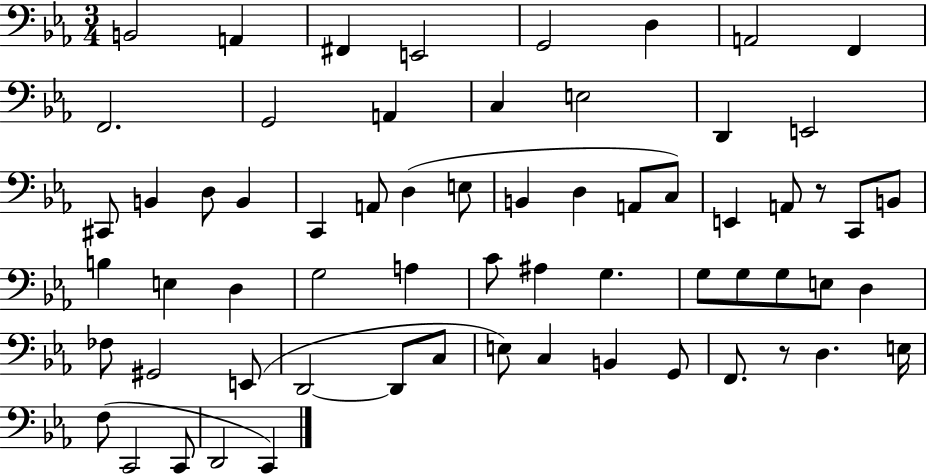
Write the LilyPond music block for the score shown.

{
  \clef bass
  \numericTimeSignature
  \time 3/4
  \key ees \major
  b,2 a,4 | fis,4 e,2 | g,2 d4 | a,2 f,4 | \break f,2. | g,2 a,4 | c4 e2 | d,4 e,2 | \break cis,8 b,4 d8 b,4 | c,4 a,8 d4( e8 | b,4 d4 a,8 c8) | e,4 a,8 r8 c,8 b,8 | \break b4 e4 d4 | g2 a4 | c'8 ais4 g4. | g8 g8 g8 e8 d4 | \break fes8 gis,2 e,8( | d,2~ d,8 c8 | e8) c4 b,4 g,8 | f,8. r8 d4. e16 | \break f8( c,2 c,8 | d,2 c,4) | \bar "|."
}